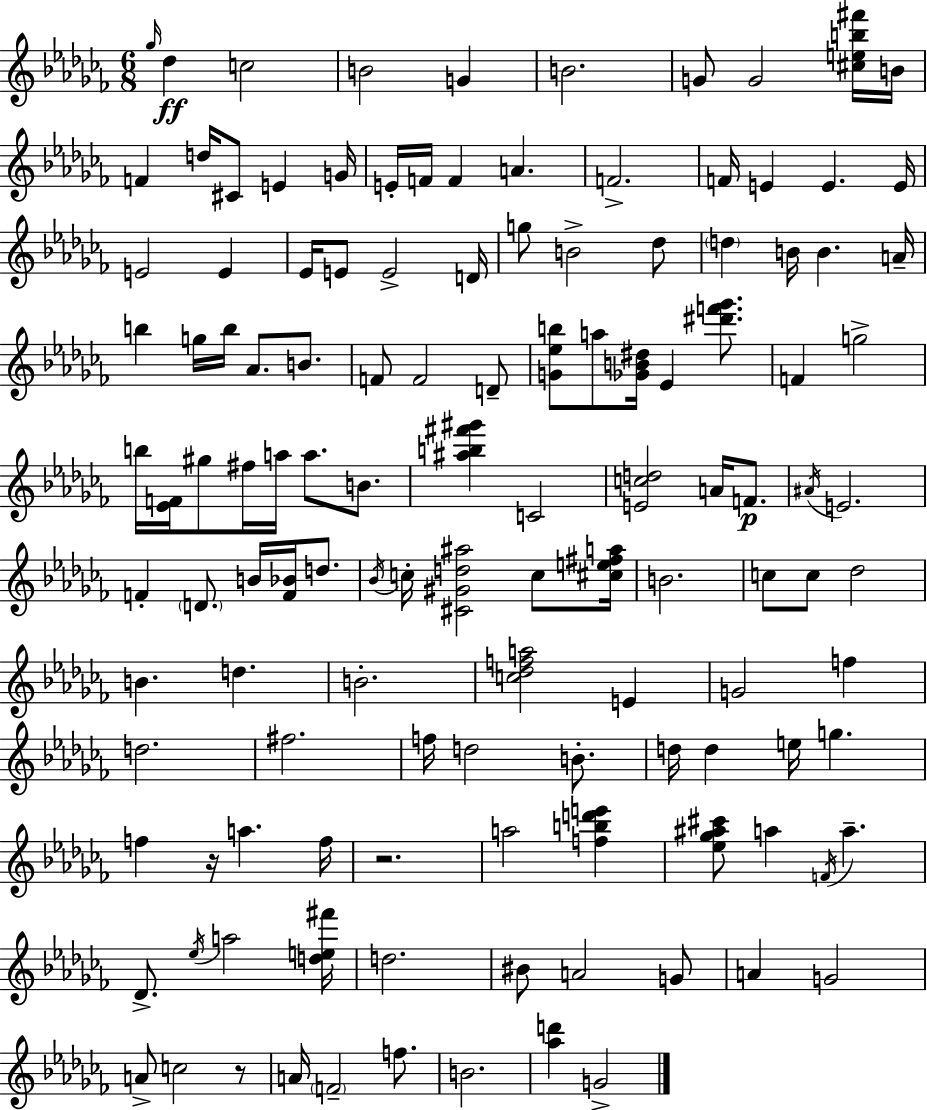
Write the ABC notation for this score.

X:1
T:
M:6/8
L:1/8
K:Abm
{g/2} !ff!d2 =c4 | =B4 =G2 | =B6 | =G =G4 [^c=e=b^f']/2 =B/2 |
=F2 =d/2 ^C =E2 =G/2 | .=E/2 =F/2 =F2 =A3 | !accent!=F6 | =F/2 =E2 =E3 =E/2 |
=E4 =E2 | E/2 =E !accent!=E4 =D/2 | =g !accent!=B4 d | =d2 =B/2 =B3 !tenuto!=A/2 |
=b2 =g/2 =b/2 A3/2 =B3/2 | =F =F4 !tenuto!=D | [=Ge=b] =a [_G=B^d]/2 E2 [^d'=f'_g']3/2 | =F2 !accent!=g4 |
=b/2 [E=F]/2 ^g ^f/2 =a/2 =a3/2 =B3/2 | [^a=b^f'^g']2 =C4 | [=E=c=d]4 =A/2 !p!=F3/2 | {/^A/2} =E6 |
.=F2 =D3/2 =B/2 [=F_B]/2 =d3/2 | {/B/2} .=c/2 [^C^G=d^a]4 =c [^c=e^f=a]/2 | =B6 | =c =c d4 |
=B3 =d3 | .=B6 | [=cd=f=a]4 =E2 | =G4 =f2 |
=d6 | ^f6 | =f/2 =d4 .=B3/2 | =d/2 =d2 =e/2 =g3 |
=f2 z/2 =a3 =f/2 | z6 | =a4 [=f=b=d'=e']2 | [eg^a^c'] =a2 {/=F/2} !tenuto!=a3 |
!accent!D3/2 {/e/2} =a4 [=d=e^f']/2 | =d6 | ^B =A4 =G | =A2 =G4 |
!accent!=A =c4 z | =A/2 !tenuto!=F4 =f3/2 | =B6 | [a=d']2 !accent!=G4 |]